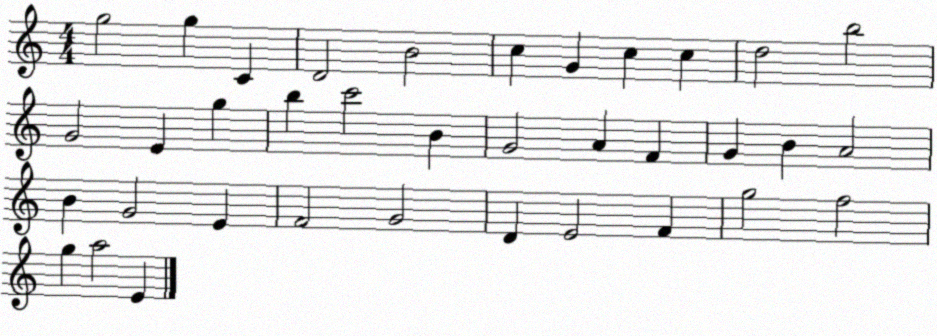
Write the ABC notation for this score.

X:1
T:
M:4/4
L:1/8
K:C
g4 g2 C2 | D4 B4 | c2 G2 c2 c2 | d4 b4 |
G4 E2 g2 | b2 c'4 B2 | G4 A2 F2 | G2 B2 A4 |
B2 G4 E2 | F4 G4 | D2 E4 F2 | g4 f4 |
g2 a4 E2 |]